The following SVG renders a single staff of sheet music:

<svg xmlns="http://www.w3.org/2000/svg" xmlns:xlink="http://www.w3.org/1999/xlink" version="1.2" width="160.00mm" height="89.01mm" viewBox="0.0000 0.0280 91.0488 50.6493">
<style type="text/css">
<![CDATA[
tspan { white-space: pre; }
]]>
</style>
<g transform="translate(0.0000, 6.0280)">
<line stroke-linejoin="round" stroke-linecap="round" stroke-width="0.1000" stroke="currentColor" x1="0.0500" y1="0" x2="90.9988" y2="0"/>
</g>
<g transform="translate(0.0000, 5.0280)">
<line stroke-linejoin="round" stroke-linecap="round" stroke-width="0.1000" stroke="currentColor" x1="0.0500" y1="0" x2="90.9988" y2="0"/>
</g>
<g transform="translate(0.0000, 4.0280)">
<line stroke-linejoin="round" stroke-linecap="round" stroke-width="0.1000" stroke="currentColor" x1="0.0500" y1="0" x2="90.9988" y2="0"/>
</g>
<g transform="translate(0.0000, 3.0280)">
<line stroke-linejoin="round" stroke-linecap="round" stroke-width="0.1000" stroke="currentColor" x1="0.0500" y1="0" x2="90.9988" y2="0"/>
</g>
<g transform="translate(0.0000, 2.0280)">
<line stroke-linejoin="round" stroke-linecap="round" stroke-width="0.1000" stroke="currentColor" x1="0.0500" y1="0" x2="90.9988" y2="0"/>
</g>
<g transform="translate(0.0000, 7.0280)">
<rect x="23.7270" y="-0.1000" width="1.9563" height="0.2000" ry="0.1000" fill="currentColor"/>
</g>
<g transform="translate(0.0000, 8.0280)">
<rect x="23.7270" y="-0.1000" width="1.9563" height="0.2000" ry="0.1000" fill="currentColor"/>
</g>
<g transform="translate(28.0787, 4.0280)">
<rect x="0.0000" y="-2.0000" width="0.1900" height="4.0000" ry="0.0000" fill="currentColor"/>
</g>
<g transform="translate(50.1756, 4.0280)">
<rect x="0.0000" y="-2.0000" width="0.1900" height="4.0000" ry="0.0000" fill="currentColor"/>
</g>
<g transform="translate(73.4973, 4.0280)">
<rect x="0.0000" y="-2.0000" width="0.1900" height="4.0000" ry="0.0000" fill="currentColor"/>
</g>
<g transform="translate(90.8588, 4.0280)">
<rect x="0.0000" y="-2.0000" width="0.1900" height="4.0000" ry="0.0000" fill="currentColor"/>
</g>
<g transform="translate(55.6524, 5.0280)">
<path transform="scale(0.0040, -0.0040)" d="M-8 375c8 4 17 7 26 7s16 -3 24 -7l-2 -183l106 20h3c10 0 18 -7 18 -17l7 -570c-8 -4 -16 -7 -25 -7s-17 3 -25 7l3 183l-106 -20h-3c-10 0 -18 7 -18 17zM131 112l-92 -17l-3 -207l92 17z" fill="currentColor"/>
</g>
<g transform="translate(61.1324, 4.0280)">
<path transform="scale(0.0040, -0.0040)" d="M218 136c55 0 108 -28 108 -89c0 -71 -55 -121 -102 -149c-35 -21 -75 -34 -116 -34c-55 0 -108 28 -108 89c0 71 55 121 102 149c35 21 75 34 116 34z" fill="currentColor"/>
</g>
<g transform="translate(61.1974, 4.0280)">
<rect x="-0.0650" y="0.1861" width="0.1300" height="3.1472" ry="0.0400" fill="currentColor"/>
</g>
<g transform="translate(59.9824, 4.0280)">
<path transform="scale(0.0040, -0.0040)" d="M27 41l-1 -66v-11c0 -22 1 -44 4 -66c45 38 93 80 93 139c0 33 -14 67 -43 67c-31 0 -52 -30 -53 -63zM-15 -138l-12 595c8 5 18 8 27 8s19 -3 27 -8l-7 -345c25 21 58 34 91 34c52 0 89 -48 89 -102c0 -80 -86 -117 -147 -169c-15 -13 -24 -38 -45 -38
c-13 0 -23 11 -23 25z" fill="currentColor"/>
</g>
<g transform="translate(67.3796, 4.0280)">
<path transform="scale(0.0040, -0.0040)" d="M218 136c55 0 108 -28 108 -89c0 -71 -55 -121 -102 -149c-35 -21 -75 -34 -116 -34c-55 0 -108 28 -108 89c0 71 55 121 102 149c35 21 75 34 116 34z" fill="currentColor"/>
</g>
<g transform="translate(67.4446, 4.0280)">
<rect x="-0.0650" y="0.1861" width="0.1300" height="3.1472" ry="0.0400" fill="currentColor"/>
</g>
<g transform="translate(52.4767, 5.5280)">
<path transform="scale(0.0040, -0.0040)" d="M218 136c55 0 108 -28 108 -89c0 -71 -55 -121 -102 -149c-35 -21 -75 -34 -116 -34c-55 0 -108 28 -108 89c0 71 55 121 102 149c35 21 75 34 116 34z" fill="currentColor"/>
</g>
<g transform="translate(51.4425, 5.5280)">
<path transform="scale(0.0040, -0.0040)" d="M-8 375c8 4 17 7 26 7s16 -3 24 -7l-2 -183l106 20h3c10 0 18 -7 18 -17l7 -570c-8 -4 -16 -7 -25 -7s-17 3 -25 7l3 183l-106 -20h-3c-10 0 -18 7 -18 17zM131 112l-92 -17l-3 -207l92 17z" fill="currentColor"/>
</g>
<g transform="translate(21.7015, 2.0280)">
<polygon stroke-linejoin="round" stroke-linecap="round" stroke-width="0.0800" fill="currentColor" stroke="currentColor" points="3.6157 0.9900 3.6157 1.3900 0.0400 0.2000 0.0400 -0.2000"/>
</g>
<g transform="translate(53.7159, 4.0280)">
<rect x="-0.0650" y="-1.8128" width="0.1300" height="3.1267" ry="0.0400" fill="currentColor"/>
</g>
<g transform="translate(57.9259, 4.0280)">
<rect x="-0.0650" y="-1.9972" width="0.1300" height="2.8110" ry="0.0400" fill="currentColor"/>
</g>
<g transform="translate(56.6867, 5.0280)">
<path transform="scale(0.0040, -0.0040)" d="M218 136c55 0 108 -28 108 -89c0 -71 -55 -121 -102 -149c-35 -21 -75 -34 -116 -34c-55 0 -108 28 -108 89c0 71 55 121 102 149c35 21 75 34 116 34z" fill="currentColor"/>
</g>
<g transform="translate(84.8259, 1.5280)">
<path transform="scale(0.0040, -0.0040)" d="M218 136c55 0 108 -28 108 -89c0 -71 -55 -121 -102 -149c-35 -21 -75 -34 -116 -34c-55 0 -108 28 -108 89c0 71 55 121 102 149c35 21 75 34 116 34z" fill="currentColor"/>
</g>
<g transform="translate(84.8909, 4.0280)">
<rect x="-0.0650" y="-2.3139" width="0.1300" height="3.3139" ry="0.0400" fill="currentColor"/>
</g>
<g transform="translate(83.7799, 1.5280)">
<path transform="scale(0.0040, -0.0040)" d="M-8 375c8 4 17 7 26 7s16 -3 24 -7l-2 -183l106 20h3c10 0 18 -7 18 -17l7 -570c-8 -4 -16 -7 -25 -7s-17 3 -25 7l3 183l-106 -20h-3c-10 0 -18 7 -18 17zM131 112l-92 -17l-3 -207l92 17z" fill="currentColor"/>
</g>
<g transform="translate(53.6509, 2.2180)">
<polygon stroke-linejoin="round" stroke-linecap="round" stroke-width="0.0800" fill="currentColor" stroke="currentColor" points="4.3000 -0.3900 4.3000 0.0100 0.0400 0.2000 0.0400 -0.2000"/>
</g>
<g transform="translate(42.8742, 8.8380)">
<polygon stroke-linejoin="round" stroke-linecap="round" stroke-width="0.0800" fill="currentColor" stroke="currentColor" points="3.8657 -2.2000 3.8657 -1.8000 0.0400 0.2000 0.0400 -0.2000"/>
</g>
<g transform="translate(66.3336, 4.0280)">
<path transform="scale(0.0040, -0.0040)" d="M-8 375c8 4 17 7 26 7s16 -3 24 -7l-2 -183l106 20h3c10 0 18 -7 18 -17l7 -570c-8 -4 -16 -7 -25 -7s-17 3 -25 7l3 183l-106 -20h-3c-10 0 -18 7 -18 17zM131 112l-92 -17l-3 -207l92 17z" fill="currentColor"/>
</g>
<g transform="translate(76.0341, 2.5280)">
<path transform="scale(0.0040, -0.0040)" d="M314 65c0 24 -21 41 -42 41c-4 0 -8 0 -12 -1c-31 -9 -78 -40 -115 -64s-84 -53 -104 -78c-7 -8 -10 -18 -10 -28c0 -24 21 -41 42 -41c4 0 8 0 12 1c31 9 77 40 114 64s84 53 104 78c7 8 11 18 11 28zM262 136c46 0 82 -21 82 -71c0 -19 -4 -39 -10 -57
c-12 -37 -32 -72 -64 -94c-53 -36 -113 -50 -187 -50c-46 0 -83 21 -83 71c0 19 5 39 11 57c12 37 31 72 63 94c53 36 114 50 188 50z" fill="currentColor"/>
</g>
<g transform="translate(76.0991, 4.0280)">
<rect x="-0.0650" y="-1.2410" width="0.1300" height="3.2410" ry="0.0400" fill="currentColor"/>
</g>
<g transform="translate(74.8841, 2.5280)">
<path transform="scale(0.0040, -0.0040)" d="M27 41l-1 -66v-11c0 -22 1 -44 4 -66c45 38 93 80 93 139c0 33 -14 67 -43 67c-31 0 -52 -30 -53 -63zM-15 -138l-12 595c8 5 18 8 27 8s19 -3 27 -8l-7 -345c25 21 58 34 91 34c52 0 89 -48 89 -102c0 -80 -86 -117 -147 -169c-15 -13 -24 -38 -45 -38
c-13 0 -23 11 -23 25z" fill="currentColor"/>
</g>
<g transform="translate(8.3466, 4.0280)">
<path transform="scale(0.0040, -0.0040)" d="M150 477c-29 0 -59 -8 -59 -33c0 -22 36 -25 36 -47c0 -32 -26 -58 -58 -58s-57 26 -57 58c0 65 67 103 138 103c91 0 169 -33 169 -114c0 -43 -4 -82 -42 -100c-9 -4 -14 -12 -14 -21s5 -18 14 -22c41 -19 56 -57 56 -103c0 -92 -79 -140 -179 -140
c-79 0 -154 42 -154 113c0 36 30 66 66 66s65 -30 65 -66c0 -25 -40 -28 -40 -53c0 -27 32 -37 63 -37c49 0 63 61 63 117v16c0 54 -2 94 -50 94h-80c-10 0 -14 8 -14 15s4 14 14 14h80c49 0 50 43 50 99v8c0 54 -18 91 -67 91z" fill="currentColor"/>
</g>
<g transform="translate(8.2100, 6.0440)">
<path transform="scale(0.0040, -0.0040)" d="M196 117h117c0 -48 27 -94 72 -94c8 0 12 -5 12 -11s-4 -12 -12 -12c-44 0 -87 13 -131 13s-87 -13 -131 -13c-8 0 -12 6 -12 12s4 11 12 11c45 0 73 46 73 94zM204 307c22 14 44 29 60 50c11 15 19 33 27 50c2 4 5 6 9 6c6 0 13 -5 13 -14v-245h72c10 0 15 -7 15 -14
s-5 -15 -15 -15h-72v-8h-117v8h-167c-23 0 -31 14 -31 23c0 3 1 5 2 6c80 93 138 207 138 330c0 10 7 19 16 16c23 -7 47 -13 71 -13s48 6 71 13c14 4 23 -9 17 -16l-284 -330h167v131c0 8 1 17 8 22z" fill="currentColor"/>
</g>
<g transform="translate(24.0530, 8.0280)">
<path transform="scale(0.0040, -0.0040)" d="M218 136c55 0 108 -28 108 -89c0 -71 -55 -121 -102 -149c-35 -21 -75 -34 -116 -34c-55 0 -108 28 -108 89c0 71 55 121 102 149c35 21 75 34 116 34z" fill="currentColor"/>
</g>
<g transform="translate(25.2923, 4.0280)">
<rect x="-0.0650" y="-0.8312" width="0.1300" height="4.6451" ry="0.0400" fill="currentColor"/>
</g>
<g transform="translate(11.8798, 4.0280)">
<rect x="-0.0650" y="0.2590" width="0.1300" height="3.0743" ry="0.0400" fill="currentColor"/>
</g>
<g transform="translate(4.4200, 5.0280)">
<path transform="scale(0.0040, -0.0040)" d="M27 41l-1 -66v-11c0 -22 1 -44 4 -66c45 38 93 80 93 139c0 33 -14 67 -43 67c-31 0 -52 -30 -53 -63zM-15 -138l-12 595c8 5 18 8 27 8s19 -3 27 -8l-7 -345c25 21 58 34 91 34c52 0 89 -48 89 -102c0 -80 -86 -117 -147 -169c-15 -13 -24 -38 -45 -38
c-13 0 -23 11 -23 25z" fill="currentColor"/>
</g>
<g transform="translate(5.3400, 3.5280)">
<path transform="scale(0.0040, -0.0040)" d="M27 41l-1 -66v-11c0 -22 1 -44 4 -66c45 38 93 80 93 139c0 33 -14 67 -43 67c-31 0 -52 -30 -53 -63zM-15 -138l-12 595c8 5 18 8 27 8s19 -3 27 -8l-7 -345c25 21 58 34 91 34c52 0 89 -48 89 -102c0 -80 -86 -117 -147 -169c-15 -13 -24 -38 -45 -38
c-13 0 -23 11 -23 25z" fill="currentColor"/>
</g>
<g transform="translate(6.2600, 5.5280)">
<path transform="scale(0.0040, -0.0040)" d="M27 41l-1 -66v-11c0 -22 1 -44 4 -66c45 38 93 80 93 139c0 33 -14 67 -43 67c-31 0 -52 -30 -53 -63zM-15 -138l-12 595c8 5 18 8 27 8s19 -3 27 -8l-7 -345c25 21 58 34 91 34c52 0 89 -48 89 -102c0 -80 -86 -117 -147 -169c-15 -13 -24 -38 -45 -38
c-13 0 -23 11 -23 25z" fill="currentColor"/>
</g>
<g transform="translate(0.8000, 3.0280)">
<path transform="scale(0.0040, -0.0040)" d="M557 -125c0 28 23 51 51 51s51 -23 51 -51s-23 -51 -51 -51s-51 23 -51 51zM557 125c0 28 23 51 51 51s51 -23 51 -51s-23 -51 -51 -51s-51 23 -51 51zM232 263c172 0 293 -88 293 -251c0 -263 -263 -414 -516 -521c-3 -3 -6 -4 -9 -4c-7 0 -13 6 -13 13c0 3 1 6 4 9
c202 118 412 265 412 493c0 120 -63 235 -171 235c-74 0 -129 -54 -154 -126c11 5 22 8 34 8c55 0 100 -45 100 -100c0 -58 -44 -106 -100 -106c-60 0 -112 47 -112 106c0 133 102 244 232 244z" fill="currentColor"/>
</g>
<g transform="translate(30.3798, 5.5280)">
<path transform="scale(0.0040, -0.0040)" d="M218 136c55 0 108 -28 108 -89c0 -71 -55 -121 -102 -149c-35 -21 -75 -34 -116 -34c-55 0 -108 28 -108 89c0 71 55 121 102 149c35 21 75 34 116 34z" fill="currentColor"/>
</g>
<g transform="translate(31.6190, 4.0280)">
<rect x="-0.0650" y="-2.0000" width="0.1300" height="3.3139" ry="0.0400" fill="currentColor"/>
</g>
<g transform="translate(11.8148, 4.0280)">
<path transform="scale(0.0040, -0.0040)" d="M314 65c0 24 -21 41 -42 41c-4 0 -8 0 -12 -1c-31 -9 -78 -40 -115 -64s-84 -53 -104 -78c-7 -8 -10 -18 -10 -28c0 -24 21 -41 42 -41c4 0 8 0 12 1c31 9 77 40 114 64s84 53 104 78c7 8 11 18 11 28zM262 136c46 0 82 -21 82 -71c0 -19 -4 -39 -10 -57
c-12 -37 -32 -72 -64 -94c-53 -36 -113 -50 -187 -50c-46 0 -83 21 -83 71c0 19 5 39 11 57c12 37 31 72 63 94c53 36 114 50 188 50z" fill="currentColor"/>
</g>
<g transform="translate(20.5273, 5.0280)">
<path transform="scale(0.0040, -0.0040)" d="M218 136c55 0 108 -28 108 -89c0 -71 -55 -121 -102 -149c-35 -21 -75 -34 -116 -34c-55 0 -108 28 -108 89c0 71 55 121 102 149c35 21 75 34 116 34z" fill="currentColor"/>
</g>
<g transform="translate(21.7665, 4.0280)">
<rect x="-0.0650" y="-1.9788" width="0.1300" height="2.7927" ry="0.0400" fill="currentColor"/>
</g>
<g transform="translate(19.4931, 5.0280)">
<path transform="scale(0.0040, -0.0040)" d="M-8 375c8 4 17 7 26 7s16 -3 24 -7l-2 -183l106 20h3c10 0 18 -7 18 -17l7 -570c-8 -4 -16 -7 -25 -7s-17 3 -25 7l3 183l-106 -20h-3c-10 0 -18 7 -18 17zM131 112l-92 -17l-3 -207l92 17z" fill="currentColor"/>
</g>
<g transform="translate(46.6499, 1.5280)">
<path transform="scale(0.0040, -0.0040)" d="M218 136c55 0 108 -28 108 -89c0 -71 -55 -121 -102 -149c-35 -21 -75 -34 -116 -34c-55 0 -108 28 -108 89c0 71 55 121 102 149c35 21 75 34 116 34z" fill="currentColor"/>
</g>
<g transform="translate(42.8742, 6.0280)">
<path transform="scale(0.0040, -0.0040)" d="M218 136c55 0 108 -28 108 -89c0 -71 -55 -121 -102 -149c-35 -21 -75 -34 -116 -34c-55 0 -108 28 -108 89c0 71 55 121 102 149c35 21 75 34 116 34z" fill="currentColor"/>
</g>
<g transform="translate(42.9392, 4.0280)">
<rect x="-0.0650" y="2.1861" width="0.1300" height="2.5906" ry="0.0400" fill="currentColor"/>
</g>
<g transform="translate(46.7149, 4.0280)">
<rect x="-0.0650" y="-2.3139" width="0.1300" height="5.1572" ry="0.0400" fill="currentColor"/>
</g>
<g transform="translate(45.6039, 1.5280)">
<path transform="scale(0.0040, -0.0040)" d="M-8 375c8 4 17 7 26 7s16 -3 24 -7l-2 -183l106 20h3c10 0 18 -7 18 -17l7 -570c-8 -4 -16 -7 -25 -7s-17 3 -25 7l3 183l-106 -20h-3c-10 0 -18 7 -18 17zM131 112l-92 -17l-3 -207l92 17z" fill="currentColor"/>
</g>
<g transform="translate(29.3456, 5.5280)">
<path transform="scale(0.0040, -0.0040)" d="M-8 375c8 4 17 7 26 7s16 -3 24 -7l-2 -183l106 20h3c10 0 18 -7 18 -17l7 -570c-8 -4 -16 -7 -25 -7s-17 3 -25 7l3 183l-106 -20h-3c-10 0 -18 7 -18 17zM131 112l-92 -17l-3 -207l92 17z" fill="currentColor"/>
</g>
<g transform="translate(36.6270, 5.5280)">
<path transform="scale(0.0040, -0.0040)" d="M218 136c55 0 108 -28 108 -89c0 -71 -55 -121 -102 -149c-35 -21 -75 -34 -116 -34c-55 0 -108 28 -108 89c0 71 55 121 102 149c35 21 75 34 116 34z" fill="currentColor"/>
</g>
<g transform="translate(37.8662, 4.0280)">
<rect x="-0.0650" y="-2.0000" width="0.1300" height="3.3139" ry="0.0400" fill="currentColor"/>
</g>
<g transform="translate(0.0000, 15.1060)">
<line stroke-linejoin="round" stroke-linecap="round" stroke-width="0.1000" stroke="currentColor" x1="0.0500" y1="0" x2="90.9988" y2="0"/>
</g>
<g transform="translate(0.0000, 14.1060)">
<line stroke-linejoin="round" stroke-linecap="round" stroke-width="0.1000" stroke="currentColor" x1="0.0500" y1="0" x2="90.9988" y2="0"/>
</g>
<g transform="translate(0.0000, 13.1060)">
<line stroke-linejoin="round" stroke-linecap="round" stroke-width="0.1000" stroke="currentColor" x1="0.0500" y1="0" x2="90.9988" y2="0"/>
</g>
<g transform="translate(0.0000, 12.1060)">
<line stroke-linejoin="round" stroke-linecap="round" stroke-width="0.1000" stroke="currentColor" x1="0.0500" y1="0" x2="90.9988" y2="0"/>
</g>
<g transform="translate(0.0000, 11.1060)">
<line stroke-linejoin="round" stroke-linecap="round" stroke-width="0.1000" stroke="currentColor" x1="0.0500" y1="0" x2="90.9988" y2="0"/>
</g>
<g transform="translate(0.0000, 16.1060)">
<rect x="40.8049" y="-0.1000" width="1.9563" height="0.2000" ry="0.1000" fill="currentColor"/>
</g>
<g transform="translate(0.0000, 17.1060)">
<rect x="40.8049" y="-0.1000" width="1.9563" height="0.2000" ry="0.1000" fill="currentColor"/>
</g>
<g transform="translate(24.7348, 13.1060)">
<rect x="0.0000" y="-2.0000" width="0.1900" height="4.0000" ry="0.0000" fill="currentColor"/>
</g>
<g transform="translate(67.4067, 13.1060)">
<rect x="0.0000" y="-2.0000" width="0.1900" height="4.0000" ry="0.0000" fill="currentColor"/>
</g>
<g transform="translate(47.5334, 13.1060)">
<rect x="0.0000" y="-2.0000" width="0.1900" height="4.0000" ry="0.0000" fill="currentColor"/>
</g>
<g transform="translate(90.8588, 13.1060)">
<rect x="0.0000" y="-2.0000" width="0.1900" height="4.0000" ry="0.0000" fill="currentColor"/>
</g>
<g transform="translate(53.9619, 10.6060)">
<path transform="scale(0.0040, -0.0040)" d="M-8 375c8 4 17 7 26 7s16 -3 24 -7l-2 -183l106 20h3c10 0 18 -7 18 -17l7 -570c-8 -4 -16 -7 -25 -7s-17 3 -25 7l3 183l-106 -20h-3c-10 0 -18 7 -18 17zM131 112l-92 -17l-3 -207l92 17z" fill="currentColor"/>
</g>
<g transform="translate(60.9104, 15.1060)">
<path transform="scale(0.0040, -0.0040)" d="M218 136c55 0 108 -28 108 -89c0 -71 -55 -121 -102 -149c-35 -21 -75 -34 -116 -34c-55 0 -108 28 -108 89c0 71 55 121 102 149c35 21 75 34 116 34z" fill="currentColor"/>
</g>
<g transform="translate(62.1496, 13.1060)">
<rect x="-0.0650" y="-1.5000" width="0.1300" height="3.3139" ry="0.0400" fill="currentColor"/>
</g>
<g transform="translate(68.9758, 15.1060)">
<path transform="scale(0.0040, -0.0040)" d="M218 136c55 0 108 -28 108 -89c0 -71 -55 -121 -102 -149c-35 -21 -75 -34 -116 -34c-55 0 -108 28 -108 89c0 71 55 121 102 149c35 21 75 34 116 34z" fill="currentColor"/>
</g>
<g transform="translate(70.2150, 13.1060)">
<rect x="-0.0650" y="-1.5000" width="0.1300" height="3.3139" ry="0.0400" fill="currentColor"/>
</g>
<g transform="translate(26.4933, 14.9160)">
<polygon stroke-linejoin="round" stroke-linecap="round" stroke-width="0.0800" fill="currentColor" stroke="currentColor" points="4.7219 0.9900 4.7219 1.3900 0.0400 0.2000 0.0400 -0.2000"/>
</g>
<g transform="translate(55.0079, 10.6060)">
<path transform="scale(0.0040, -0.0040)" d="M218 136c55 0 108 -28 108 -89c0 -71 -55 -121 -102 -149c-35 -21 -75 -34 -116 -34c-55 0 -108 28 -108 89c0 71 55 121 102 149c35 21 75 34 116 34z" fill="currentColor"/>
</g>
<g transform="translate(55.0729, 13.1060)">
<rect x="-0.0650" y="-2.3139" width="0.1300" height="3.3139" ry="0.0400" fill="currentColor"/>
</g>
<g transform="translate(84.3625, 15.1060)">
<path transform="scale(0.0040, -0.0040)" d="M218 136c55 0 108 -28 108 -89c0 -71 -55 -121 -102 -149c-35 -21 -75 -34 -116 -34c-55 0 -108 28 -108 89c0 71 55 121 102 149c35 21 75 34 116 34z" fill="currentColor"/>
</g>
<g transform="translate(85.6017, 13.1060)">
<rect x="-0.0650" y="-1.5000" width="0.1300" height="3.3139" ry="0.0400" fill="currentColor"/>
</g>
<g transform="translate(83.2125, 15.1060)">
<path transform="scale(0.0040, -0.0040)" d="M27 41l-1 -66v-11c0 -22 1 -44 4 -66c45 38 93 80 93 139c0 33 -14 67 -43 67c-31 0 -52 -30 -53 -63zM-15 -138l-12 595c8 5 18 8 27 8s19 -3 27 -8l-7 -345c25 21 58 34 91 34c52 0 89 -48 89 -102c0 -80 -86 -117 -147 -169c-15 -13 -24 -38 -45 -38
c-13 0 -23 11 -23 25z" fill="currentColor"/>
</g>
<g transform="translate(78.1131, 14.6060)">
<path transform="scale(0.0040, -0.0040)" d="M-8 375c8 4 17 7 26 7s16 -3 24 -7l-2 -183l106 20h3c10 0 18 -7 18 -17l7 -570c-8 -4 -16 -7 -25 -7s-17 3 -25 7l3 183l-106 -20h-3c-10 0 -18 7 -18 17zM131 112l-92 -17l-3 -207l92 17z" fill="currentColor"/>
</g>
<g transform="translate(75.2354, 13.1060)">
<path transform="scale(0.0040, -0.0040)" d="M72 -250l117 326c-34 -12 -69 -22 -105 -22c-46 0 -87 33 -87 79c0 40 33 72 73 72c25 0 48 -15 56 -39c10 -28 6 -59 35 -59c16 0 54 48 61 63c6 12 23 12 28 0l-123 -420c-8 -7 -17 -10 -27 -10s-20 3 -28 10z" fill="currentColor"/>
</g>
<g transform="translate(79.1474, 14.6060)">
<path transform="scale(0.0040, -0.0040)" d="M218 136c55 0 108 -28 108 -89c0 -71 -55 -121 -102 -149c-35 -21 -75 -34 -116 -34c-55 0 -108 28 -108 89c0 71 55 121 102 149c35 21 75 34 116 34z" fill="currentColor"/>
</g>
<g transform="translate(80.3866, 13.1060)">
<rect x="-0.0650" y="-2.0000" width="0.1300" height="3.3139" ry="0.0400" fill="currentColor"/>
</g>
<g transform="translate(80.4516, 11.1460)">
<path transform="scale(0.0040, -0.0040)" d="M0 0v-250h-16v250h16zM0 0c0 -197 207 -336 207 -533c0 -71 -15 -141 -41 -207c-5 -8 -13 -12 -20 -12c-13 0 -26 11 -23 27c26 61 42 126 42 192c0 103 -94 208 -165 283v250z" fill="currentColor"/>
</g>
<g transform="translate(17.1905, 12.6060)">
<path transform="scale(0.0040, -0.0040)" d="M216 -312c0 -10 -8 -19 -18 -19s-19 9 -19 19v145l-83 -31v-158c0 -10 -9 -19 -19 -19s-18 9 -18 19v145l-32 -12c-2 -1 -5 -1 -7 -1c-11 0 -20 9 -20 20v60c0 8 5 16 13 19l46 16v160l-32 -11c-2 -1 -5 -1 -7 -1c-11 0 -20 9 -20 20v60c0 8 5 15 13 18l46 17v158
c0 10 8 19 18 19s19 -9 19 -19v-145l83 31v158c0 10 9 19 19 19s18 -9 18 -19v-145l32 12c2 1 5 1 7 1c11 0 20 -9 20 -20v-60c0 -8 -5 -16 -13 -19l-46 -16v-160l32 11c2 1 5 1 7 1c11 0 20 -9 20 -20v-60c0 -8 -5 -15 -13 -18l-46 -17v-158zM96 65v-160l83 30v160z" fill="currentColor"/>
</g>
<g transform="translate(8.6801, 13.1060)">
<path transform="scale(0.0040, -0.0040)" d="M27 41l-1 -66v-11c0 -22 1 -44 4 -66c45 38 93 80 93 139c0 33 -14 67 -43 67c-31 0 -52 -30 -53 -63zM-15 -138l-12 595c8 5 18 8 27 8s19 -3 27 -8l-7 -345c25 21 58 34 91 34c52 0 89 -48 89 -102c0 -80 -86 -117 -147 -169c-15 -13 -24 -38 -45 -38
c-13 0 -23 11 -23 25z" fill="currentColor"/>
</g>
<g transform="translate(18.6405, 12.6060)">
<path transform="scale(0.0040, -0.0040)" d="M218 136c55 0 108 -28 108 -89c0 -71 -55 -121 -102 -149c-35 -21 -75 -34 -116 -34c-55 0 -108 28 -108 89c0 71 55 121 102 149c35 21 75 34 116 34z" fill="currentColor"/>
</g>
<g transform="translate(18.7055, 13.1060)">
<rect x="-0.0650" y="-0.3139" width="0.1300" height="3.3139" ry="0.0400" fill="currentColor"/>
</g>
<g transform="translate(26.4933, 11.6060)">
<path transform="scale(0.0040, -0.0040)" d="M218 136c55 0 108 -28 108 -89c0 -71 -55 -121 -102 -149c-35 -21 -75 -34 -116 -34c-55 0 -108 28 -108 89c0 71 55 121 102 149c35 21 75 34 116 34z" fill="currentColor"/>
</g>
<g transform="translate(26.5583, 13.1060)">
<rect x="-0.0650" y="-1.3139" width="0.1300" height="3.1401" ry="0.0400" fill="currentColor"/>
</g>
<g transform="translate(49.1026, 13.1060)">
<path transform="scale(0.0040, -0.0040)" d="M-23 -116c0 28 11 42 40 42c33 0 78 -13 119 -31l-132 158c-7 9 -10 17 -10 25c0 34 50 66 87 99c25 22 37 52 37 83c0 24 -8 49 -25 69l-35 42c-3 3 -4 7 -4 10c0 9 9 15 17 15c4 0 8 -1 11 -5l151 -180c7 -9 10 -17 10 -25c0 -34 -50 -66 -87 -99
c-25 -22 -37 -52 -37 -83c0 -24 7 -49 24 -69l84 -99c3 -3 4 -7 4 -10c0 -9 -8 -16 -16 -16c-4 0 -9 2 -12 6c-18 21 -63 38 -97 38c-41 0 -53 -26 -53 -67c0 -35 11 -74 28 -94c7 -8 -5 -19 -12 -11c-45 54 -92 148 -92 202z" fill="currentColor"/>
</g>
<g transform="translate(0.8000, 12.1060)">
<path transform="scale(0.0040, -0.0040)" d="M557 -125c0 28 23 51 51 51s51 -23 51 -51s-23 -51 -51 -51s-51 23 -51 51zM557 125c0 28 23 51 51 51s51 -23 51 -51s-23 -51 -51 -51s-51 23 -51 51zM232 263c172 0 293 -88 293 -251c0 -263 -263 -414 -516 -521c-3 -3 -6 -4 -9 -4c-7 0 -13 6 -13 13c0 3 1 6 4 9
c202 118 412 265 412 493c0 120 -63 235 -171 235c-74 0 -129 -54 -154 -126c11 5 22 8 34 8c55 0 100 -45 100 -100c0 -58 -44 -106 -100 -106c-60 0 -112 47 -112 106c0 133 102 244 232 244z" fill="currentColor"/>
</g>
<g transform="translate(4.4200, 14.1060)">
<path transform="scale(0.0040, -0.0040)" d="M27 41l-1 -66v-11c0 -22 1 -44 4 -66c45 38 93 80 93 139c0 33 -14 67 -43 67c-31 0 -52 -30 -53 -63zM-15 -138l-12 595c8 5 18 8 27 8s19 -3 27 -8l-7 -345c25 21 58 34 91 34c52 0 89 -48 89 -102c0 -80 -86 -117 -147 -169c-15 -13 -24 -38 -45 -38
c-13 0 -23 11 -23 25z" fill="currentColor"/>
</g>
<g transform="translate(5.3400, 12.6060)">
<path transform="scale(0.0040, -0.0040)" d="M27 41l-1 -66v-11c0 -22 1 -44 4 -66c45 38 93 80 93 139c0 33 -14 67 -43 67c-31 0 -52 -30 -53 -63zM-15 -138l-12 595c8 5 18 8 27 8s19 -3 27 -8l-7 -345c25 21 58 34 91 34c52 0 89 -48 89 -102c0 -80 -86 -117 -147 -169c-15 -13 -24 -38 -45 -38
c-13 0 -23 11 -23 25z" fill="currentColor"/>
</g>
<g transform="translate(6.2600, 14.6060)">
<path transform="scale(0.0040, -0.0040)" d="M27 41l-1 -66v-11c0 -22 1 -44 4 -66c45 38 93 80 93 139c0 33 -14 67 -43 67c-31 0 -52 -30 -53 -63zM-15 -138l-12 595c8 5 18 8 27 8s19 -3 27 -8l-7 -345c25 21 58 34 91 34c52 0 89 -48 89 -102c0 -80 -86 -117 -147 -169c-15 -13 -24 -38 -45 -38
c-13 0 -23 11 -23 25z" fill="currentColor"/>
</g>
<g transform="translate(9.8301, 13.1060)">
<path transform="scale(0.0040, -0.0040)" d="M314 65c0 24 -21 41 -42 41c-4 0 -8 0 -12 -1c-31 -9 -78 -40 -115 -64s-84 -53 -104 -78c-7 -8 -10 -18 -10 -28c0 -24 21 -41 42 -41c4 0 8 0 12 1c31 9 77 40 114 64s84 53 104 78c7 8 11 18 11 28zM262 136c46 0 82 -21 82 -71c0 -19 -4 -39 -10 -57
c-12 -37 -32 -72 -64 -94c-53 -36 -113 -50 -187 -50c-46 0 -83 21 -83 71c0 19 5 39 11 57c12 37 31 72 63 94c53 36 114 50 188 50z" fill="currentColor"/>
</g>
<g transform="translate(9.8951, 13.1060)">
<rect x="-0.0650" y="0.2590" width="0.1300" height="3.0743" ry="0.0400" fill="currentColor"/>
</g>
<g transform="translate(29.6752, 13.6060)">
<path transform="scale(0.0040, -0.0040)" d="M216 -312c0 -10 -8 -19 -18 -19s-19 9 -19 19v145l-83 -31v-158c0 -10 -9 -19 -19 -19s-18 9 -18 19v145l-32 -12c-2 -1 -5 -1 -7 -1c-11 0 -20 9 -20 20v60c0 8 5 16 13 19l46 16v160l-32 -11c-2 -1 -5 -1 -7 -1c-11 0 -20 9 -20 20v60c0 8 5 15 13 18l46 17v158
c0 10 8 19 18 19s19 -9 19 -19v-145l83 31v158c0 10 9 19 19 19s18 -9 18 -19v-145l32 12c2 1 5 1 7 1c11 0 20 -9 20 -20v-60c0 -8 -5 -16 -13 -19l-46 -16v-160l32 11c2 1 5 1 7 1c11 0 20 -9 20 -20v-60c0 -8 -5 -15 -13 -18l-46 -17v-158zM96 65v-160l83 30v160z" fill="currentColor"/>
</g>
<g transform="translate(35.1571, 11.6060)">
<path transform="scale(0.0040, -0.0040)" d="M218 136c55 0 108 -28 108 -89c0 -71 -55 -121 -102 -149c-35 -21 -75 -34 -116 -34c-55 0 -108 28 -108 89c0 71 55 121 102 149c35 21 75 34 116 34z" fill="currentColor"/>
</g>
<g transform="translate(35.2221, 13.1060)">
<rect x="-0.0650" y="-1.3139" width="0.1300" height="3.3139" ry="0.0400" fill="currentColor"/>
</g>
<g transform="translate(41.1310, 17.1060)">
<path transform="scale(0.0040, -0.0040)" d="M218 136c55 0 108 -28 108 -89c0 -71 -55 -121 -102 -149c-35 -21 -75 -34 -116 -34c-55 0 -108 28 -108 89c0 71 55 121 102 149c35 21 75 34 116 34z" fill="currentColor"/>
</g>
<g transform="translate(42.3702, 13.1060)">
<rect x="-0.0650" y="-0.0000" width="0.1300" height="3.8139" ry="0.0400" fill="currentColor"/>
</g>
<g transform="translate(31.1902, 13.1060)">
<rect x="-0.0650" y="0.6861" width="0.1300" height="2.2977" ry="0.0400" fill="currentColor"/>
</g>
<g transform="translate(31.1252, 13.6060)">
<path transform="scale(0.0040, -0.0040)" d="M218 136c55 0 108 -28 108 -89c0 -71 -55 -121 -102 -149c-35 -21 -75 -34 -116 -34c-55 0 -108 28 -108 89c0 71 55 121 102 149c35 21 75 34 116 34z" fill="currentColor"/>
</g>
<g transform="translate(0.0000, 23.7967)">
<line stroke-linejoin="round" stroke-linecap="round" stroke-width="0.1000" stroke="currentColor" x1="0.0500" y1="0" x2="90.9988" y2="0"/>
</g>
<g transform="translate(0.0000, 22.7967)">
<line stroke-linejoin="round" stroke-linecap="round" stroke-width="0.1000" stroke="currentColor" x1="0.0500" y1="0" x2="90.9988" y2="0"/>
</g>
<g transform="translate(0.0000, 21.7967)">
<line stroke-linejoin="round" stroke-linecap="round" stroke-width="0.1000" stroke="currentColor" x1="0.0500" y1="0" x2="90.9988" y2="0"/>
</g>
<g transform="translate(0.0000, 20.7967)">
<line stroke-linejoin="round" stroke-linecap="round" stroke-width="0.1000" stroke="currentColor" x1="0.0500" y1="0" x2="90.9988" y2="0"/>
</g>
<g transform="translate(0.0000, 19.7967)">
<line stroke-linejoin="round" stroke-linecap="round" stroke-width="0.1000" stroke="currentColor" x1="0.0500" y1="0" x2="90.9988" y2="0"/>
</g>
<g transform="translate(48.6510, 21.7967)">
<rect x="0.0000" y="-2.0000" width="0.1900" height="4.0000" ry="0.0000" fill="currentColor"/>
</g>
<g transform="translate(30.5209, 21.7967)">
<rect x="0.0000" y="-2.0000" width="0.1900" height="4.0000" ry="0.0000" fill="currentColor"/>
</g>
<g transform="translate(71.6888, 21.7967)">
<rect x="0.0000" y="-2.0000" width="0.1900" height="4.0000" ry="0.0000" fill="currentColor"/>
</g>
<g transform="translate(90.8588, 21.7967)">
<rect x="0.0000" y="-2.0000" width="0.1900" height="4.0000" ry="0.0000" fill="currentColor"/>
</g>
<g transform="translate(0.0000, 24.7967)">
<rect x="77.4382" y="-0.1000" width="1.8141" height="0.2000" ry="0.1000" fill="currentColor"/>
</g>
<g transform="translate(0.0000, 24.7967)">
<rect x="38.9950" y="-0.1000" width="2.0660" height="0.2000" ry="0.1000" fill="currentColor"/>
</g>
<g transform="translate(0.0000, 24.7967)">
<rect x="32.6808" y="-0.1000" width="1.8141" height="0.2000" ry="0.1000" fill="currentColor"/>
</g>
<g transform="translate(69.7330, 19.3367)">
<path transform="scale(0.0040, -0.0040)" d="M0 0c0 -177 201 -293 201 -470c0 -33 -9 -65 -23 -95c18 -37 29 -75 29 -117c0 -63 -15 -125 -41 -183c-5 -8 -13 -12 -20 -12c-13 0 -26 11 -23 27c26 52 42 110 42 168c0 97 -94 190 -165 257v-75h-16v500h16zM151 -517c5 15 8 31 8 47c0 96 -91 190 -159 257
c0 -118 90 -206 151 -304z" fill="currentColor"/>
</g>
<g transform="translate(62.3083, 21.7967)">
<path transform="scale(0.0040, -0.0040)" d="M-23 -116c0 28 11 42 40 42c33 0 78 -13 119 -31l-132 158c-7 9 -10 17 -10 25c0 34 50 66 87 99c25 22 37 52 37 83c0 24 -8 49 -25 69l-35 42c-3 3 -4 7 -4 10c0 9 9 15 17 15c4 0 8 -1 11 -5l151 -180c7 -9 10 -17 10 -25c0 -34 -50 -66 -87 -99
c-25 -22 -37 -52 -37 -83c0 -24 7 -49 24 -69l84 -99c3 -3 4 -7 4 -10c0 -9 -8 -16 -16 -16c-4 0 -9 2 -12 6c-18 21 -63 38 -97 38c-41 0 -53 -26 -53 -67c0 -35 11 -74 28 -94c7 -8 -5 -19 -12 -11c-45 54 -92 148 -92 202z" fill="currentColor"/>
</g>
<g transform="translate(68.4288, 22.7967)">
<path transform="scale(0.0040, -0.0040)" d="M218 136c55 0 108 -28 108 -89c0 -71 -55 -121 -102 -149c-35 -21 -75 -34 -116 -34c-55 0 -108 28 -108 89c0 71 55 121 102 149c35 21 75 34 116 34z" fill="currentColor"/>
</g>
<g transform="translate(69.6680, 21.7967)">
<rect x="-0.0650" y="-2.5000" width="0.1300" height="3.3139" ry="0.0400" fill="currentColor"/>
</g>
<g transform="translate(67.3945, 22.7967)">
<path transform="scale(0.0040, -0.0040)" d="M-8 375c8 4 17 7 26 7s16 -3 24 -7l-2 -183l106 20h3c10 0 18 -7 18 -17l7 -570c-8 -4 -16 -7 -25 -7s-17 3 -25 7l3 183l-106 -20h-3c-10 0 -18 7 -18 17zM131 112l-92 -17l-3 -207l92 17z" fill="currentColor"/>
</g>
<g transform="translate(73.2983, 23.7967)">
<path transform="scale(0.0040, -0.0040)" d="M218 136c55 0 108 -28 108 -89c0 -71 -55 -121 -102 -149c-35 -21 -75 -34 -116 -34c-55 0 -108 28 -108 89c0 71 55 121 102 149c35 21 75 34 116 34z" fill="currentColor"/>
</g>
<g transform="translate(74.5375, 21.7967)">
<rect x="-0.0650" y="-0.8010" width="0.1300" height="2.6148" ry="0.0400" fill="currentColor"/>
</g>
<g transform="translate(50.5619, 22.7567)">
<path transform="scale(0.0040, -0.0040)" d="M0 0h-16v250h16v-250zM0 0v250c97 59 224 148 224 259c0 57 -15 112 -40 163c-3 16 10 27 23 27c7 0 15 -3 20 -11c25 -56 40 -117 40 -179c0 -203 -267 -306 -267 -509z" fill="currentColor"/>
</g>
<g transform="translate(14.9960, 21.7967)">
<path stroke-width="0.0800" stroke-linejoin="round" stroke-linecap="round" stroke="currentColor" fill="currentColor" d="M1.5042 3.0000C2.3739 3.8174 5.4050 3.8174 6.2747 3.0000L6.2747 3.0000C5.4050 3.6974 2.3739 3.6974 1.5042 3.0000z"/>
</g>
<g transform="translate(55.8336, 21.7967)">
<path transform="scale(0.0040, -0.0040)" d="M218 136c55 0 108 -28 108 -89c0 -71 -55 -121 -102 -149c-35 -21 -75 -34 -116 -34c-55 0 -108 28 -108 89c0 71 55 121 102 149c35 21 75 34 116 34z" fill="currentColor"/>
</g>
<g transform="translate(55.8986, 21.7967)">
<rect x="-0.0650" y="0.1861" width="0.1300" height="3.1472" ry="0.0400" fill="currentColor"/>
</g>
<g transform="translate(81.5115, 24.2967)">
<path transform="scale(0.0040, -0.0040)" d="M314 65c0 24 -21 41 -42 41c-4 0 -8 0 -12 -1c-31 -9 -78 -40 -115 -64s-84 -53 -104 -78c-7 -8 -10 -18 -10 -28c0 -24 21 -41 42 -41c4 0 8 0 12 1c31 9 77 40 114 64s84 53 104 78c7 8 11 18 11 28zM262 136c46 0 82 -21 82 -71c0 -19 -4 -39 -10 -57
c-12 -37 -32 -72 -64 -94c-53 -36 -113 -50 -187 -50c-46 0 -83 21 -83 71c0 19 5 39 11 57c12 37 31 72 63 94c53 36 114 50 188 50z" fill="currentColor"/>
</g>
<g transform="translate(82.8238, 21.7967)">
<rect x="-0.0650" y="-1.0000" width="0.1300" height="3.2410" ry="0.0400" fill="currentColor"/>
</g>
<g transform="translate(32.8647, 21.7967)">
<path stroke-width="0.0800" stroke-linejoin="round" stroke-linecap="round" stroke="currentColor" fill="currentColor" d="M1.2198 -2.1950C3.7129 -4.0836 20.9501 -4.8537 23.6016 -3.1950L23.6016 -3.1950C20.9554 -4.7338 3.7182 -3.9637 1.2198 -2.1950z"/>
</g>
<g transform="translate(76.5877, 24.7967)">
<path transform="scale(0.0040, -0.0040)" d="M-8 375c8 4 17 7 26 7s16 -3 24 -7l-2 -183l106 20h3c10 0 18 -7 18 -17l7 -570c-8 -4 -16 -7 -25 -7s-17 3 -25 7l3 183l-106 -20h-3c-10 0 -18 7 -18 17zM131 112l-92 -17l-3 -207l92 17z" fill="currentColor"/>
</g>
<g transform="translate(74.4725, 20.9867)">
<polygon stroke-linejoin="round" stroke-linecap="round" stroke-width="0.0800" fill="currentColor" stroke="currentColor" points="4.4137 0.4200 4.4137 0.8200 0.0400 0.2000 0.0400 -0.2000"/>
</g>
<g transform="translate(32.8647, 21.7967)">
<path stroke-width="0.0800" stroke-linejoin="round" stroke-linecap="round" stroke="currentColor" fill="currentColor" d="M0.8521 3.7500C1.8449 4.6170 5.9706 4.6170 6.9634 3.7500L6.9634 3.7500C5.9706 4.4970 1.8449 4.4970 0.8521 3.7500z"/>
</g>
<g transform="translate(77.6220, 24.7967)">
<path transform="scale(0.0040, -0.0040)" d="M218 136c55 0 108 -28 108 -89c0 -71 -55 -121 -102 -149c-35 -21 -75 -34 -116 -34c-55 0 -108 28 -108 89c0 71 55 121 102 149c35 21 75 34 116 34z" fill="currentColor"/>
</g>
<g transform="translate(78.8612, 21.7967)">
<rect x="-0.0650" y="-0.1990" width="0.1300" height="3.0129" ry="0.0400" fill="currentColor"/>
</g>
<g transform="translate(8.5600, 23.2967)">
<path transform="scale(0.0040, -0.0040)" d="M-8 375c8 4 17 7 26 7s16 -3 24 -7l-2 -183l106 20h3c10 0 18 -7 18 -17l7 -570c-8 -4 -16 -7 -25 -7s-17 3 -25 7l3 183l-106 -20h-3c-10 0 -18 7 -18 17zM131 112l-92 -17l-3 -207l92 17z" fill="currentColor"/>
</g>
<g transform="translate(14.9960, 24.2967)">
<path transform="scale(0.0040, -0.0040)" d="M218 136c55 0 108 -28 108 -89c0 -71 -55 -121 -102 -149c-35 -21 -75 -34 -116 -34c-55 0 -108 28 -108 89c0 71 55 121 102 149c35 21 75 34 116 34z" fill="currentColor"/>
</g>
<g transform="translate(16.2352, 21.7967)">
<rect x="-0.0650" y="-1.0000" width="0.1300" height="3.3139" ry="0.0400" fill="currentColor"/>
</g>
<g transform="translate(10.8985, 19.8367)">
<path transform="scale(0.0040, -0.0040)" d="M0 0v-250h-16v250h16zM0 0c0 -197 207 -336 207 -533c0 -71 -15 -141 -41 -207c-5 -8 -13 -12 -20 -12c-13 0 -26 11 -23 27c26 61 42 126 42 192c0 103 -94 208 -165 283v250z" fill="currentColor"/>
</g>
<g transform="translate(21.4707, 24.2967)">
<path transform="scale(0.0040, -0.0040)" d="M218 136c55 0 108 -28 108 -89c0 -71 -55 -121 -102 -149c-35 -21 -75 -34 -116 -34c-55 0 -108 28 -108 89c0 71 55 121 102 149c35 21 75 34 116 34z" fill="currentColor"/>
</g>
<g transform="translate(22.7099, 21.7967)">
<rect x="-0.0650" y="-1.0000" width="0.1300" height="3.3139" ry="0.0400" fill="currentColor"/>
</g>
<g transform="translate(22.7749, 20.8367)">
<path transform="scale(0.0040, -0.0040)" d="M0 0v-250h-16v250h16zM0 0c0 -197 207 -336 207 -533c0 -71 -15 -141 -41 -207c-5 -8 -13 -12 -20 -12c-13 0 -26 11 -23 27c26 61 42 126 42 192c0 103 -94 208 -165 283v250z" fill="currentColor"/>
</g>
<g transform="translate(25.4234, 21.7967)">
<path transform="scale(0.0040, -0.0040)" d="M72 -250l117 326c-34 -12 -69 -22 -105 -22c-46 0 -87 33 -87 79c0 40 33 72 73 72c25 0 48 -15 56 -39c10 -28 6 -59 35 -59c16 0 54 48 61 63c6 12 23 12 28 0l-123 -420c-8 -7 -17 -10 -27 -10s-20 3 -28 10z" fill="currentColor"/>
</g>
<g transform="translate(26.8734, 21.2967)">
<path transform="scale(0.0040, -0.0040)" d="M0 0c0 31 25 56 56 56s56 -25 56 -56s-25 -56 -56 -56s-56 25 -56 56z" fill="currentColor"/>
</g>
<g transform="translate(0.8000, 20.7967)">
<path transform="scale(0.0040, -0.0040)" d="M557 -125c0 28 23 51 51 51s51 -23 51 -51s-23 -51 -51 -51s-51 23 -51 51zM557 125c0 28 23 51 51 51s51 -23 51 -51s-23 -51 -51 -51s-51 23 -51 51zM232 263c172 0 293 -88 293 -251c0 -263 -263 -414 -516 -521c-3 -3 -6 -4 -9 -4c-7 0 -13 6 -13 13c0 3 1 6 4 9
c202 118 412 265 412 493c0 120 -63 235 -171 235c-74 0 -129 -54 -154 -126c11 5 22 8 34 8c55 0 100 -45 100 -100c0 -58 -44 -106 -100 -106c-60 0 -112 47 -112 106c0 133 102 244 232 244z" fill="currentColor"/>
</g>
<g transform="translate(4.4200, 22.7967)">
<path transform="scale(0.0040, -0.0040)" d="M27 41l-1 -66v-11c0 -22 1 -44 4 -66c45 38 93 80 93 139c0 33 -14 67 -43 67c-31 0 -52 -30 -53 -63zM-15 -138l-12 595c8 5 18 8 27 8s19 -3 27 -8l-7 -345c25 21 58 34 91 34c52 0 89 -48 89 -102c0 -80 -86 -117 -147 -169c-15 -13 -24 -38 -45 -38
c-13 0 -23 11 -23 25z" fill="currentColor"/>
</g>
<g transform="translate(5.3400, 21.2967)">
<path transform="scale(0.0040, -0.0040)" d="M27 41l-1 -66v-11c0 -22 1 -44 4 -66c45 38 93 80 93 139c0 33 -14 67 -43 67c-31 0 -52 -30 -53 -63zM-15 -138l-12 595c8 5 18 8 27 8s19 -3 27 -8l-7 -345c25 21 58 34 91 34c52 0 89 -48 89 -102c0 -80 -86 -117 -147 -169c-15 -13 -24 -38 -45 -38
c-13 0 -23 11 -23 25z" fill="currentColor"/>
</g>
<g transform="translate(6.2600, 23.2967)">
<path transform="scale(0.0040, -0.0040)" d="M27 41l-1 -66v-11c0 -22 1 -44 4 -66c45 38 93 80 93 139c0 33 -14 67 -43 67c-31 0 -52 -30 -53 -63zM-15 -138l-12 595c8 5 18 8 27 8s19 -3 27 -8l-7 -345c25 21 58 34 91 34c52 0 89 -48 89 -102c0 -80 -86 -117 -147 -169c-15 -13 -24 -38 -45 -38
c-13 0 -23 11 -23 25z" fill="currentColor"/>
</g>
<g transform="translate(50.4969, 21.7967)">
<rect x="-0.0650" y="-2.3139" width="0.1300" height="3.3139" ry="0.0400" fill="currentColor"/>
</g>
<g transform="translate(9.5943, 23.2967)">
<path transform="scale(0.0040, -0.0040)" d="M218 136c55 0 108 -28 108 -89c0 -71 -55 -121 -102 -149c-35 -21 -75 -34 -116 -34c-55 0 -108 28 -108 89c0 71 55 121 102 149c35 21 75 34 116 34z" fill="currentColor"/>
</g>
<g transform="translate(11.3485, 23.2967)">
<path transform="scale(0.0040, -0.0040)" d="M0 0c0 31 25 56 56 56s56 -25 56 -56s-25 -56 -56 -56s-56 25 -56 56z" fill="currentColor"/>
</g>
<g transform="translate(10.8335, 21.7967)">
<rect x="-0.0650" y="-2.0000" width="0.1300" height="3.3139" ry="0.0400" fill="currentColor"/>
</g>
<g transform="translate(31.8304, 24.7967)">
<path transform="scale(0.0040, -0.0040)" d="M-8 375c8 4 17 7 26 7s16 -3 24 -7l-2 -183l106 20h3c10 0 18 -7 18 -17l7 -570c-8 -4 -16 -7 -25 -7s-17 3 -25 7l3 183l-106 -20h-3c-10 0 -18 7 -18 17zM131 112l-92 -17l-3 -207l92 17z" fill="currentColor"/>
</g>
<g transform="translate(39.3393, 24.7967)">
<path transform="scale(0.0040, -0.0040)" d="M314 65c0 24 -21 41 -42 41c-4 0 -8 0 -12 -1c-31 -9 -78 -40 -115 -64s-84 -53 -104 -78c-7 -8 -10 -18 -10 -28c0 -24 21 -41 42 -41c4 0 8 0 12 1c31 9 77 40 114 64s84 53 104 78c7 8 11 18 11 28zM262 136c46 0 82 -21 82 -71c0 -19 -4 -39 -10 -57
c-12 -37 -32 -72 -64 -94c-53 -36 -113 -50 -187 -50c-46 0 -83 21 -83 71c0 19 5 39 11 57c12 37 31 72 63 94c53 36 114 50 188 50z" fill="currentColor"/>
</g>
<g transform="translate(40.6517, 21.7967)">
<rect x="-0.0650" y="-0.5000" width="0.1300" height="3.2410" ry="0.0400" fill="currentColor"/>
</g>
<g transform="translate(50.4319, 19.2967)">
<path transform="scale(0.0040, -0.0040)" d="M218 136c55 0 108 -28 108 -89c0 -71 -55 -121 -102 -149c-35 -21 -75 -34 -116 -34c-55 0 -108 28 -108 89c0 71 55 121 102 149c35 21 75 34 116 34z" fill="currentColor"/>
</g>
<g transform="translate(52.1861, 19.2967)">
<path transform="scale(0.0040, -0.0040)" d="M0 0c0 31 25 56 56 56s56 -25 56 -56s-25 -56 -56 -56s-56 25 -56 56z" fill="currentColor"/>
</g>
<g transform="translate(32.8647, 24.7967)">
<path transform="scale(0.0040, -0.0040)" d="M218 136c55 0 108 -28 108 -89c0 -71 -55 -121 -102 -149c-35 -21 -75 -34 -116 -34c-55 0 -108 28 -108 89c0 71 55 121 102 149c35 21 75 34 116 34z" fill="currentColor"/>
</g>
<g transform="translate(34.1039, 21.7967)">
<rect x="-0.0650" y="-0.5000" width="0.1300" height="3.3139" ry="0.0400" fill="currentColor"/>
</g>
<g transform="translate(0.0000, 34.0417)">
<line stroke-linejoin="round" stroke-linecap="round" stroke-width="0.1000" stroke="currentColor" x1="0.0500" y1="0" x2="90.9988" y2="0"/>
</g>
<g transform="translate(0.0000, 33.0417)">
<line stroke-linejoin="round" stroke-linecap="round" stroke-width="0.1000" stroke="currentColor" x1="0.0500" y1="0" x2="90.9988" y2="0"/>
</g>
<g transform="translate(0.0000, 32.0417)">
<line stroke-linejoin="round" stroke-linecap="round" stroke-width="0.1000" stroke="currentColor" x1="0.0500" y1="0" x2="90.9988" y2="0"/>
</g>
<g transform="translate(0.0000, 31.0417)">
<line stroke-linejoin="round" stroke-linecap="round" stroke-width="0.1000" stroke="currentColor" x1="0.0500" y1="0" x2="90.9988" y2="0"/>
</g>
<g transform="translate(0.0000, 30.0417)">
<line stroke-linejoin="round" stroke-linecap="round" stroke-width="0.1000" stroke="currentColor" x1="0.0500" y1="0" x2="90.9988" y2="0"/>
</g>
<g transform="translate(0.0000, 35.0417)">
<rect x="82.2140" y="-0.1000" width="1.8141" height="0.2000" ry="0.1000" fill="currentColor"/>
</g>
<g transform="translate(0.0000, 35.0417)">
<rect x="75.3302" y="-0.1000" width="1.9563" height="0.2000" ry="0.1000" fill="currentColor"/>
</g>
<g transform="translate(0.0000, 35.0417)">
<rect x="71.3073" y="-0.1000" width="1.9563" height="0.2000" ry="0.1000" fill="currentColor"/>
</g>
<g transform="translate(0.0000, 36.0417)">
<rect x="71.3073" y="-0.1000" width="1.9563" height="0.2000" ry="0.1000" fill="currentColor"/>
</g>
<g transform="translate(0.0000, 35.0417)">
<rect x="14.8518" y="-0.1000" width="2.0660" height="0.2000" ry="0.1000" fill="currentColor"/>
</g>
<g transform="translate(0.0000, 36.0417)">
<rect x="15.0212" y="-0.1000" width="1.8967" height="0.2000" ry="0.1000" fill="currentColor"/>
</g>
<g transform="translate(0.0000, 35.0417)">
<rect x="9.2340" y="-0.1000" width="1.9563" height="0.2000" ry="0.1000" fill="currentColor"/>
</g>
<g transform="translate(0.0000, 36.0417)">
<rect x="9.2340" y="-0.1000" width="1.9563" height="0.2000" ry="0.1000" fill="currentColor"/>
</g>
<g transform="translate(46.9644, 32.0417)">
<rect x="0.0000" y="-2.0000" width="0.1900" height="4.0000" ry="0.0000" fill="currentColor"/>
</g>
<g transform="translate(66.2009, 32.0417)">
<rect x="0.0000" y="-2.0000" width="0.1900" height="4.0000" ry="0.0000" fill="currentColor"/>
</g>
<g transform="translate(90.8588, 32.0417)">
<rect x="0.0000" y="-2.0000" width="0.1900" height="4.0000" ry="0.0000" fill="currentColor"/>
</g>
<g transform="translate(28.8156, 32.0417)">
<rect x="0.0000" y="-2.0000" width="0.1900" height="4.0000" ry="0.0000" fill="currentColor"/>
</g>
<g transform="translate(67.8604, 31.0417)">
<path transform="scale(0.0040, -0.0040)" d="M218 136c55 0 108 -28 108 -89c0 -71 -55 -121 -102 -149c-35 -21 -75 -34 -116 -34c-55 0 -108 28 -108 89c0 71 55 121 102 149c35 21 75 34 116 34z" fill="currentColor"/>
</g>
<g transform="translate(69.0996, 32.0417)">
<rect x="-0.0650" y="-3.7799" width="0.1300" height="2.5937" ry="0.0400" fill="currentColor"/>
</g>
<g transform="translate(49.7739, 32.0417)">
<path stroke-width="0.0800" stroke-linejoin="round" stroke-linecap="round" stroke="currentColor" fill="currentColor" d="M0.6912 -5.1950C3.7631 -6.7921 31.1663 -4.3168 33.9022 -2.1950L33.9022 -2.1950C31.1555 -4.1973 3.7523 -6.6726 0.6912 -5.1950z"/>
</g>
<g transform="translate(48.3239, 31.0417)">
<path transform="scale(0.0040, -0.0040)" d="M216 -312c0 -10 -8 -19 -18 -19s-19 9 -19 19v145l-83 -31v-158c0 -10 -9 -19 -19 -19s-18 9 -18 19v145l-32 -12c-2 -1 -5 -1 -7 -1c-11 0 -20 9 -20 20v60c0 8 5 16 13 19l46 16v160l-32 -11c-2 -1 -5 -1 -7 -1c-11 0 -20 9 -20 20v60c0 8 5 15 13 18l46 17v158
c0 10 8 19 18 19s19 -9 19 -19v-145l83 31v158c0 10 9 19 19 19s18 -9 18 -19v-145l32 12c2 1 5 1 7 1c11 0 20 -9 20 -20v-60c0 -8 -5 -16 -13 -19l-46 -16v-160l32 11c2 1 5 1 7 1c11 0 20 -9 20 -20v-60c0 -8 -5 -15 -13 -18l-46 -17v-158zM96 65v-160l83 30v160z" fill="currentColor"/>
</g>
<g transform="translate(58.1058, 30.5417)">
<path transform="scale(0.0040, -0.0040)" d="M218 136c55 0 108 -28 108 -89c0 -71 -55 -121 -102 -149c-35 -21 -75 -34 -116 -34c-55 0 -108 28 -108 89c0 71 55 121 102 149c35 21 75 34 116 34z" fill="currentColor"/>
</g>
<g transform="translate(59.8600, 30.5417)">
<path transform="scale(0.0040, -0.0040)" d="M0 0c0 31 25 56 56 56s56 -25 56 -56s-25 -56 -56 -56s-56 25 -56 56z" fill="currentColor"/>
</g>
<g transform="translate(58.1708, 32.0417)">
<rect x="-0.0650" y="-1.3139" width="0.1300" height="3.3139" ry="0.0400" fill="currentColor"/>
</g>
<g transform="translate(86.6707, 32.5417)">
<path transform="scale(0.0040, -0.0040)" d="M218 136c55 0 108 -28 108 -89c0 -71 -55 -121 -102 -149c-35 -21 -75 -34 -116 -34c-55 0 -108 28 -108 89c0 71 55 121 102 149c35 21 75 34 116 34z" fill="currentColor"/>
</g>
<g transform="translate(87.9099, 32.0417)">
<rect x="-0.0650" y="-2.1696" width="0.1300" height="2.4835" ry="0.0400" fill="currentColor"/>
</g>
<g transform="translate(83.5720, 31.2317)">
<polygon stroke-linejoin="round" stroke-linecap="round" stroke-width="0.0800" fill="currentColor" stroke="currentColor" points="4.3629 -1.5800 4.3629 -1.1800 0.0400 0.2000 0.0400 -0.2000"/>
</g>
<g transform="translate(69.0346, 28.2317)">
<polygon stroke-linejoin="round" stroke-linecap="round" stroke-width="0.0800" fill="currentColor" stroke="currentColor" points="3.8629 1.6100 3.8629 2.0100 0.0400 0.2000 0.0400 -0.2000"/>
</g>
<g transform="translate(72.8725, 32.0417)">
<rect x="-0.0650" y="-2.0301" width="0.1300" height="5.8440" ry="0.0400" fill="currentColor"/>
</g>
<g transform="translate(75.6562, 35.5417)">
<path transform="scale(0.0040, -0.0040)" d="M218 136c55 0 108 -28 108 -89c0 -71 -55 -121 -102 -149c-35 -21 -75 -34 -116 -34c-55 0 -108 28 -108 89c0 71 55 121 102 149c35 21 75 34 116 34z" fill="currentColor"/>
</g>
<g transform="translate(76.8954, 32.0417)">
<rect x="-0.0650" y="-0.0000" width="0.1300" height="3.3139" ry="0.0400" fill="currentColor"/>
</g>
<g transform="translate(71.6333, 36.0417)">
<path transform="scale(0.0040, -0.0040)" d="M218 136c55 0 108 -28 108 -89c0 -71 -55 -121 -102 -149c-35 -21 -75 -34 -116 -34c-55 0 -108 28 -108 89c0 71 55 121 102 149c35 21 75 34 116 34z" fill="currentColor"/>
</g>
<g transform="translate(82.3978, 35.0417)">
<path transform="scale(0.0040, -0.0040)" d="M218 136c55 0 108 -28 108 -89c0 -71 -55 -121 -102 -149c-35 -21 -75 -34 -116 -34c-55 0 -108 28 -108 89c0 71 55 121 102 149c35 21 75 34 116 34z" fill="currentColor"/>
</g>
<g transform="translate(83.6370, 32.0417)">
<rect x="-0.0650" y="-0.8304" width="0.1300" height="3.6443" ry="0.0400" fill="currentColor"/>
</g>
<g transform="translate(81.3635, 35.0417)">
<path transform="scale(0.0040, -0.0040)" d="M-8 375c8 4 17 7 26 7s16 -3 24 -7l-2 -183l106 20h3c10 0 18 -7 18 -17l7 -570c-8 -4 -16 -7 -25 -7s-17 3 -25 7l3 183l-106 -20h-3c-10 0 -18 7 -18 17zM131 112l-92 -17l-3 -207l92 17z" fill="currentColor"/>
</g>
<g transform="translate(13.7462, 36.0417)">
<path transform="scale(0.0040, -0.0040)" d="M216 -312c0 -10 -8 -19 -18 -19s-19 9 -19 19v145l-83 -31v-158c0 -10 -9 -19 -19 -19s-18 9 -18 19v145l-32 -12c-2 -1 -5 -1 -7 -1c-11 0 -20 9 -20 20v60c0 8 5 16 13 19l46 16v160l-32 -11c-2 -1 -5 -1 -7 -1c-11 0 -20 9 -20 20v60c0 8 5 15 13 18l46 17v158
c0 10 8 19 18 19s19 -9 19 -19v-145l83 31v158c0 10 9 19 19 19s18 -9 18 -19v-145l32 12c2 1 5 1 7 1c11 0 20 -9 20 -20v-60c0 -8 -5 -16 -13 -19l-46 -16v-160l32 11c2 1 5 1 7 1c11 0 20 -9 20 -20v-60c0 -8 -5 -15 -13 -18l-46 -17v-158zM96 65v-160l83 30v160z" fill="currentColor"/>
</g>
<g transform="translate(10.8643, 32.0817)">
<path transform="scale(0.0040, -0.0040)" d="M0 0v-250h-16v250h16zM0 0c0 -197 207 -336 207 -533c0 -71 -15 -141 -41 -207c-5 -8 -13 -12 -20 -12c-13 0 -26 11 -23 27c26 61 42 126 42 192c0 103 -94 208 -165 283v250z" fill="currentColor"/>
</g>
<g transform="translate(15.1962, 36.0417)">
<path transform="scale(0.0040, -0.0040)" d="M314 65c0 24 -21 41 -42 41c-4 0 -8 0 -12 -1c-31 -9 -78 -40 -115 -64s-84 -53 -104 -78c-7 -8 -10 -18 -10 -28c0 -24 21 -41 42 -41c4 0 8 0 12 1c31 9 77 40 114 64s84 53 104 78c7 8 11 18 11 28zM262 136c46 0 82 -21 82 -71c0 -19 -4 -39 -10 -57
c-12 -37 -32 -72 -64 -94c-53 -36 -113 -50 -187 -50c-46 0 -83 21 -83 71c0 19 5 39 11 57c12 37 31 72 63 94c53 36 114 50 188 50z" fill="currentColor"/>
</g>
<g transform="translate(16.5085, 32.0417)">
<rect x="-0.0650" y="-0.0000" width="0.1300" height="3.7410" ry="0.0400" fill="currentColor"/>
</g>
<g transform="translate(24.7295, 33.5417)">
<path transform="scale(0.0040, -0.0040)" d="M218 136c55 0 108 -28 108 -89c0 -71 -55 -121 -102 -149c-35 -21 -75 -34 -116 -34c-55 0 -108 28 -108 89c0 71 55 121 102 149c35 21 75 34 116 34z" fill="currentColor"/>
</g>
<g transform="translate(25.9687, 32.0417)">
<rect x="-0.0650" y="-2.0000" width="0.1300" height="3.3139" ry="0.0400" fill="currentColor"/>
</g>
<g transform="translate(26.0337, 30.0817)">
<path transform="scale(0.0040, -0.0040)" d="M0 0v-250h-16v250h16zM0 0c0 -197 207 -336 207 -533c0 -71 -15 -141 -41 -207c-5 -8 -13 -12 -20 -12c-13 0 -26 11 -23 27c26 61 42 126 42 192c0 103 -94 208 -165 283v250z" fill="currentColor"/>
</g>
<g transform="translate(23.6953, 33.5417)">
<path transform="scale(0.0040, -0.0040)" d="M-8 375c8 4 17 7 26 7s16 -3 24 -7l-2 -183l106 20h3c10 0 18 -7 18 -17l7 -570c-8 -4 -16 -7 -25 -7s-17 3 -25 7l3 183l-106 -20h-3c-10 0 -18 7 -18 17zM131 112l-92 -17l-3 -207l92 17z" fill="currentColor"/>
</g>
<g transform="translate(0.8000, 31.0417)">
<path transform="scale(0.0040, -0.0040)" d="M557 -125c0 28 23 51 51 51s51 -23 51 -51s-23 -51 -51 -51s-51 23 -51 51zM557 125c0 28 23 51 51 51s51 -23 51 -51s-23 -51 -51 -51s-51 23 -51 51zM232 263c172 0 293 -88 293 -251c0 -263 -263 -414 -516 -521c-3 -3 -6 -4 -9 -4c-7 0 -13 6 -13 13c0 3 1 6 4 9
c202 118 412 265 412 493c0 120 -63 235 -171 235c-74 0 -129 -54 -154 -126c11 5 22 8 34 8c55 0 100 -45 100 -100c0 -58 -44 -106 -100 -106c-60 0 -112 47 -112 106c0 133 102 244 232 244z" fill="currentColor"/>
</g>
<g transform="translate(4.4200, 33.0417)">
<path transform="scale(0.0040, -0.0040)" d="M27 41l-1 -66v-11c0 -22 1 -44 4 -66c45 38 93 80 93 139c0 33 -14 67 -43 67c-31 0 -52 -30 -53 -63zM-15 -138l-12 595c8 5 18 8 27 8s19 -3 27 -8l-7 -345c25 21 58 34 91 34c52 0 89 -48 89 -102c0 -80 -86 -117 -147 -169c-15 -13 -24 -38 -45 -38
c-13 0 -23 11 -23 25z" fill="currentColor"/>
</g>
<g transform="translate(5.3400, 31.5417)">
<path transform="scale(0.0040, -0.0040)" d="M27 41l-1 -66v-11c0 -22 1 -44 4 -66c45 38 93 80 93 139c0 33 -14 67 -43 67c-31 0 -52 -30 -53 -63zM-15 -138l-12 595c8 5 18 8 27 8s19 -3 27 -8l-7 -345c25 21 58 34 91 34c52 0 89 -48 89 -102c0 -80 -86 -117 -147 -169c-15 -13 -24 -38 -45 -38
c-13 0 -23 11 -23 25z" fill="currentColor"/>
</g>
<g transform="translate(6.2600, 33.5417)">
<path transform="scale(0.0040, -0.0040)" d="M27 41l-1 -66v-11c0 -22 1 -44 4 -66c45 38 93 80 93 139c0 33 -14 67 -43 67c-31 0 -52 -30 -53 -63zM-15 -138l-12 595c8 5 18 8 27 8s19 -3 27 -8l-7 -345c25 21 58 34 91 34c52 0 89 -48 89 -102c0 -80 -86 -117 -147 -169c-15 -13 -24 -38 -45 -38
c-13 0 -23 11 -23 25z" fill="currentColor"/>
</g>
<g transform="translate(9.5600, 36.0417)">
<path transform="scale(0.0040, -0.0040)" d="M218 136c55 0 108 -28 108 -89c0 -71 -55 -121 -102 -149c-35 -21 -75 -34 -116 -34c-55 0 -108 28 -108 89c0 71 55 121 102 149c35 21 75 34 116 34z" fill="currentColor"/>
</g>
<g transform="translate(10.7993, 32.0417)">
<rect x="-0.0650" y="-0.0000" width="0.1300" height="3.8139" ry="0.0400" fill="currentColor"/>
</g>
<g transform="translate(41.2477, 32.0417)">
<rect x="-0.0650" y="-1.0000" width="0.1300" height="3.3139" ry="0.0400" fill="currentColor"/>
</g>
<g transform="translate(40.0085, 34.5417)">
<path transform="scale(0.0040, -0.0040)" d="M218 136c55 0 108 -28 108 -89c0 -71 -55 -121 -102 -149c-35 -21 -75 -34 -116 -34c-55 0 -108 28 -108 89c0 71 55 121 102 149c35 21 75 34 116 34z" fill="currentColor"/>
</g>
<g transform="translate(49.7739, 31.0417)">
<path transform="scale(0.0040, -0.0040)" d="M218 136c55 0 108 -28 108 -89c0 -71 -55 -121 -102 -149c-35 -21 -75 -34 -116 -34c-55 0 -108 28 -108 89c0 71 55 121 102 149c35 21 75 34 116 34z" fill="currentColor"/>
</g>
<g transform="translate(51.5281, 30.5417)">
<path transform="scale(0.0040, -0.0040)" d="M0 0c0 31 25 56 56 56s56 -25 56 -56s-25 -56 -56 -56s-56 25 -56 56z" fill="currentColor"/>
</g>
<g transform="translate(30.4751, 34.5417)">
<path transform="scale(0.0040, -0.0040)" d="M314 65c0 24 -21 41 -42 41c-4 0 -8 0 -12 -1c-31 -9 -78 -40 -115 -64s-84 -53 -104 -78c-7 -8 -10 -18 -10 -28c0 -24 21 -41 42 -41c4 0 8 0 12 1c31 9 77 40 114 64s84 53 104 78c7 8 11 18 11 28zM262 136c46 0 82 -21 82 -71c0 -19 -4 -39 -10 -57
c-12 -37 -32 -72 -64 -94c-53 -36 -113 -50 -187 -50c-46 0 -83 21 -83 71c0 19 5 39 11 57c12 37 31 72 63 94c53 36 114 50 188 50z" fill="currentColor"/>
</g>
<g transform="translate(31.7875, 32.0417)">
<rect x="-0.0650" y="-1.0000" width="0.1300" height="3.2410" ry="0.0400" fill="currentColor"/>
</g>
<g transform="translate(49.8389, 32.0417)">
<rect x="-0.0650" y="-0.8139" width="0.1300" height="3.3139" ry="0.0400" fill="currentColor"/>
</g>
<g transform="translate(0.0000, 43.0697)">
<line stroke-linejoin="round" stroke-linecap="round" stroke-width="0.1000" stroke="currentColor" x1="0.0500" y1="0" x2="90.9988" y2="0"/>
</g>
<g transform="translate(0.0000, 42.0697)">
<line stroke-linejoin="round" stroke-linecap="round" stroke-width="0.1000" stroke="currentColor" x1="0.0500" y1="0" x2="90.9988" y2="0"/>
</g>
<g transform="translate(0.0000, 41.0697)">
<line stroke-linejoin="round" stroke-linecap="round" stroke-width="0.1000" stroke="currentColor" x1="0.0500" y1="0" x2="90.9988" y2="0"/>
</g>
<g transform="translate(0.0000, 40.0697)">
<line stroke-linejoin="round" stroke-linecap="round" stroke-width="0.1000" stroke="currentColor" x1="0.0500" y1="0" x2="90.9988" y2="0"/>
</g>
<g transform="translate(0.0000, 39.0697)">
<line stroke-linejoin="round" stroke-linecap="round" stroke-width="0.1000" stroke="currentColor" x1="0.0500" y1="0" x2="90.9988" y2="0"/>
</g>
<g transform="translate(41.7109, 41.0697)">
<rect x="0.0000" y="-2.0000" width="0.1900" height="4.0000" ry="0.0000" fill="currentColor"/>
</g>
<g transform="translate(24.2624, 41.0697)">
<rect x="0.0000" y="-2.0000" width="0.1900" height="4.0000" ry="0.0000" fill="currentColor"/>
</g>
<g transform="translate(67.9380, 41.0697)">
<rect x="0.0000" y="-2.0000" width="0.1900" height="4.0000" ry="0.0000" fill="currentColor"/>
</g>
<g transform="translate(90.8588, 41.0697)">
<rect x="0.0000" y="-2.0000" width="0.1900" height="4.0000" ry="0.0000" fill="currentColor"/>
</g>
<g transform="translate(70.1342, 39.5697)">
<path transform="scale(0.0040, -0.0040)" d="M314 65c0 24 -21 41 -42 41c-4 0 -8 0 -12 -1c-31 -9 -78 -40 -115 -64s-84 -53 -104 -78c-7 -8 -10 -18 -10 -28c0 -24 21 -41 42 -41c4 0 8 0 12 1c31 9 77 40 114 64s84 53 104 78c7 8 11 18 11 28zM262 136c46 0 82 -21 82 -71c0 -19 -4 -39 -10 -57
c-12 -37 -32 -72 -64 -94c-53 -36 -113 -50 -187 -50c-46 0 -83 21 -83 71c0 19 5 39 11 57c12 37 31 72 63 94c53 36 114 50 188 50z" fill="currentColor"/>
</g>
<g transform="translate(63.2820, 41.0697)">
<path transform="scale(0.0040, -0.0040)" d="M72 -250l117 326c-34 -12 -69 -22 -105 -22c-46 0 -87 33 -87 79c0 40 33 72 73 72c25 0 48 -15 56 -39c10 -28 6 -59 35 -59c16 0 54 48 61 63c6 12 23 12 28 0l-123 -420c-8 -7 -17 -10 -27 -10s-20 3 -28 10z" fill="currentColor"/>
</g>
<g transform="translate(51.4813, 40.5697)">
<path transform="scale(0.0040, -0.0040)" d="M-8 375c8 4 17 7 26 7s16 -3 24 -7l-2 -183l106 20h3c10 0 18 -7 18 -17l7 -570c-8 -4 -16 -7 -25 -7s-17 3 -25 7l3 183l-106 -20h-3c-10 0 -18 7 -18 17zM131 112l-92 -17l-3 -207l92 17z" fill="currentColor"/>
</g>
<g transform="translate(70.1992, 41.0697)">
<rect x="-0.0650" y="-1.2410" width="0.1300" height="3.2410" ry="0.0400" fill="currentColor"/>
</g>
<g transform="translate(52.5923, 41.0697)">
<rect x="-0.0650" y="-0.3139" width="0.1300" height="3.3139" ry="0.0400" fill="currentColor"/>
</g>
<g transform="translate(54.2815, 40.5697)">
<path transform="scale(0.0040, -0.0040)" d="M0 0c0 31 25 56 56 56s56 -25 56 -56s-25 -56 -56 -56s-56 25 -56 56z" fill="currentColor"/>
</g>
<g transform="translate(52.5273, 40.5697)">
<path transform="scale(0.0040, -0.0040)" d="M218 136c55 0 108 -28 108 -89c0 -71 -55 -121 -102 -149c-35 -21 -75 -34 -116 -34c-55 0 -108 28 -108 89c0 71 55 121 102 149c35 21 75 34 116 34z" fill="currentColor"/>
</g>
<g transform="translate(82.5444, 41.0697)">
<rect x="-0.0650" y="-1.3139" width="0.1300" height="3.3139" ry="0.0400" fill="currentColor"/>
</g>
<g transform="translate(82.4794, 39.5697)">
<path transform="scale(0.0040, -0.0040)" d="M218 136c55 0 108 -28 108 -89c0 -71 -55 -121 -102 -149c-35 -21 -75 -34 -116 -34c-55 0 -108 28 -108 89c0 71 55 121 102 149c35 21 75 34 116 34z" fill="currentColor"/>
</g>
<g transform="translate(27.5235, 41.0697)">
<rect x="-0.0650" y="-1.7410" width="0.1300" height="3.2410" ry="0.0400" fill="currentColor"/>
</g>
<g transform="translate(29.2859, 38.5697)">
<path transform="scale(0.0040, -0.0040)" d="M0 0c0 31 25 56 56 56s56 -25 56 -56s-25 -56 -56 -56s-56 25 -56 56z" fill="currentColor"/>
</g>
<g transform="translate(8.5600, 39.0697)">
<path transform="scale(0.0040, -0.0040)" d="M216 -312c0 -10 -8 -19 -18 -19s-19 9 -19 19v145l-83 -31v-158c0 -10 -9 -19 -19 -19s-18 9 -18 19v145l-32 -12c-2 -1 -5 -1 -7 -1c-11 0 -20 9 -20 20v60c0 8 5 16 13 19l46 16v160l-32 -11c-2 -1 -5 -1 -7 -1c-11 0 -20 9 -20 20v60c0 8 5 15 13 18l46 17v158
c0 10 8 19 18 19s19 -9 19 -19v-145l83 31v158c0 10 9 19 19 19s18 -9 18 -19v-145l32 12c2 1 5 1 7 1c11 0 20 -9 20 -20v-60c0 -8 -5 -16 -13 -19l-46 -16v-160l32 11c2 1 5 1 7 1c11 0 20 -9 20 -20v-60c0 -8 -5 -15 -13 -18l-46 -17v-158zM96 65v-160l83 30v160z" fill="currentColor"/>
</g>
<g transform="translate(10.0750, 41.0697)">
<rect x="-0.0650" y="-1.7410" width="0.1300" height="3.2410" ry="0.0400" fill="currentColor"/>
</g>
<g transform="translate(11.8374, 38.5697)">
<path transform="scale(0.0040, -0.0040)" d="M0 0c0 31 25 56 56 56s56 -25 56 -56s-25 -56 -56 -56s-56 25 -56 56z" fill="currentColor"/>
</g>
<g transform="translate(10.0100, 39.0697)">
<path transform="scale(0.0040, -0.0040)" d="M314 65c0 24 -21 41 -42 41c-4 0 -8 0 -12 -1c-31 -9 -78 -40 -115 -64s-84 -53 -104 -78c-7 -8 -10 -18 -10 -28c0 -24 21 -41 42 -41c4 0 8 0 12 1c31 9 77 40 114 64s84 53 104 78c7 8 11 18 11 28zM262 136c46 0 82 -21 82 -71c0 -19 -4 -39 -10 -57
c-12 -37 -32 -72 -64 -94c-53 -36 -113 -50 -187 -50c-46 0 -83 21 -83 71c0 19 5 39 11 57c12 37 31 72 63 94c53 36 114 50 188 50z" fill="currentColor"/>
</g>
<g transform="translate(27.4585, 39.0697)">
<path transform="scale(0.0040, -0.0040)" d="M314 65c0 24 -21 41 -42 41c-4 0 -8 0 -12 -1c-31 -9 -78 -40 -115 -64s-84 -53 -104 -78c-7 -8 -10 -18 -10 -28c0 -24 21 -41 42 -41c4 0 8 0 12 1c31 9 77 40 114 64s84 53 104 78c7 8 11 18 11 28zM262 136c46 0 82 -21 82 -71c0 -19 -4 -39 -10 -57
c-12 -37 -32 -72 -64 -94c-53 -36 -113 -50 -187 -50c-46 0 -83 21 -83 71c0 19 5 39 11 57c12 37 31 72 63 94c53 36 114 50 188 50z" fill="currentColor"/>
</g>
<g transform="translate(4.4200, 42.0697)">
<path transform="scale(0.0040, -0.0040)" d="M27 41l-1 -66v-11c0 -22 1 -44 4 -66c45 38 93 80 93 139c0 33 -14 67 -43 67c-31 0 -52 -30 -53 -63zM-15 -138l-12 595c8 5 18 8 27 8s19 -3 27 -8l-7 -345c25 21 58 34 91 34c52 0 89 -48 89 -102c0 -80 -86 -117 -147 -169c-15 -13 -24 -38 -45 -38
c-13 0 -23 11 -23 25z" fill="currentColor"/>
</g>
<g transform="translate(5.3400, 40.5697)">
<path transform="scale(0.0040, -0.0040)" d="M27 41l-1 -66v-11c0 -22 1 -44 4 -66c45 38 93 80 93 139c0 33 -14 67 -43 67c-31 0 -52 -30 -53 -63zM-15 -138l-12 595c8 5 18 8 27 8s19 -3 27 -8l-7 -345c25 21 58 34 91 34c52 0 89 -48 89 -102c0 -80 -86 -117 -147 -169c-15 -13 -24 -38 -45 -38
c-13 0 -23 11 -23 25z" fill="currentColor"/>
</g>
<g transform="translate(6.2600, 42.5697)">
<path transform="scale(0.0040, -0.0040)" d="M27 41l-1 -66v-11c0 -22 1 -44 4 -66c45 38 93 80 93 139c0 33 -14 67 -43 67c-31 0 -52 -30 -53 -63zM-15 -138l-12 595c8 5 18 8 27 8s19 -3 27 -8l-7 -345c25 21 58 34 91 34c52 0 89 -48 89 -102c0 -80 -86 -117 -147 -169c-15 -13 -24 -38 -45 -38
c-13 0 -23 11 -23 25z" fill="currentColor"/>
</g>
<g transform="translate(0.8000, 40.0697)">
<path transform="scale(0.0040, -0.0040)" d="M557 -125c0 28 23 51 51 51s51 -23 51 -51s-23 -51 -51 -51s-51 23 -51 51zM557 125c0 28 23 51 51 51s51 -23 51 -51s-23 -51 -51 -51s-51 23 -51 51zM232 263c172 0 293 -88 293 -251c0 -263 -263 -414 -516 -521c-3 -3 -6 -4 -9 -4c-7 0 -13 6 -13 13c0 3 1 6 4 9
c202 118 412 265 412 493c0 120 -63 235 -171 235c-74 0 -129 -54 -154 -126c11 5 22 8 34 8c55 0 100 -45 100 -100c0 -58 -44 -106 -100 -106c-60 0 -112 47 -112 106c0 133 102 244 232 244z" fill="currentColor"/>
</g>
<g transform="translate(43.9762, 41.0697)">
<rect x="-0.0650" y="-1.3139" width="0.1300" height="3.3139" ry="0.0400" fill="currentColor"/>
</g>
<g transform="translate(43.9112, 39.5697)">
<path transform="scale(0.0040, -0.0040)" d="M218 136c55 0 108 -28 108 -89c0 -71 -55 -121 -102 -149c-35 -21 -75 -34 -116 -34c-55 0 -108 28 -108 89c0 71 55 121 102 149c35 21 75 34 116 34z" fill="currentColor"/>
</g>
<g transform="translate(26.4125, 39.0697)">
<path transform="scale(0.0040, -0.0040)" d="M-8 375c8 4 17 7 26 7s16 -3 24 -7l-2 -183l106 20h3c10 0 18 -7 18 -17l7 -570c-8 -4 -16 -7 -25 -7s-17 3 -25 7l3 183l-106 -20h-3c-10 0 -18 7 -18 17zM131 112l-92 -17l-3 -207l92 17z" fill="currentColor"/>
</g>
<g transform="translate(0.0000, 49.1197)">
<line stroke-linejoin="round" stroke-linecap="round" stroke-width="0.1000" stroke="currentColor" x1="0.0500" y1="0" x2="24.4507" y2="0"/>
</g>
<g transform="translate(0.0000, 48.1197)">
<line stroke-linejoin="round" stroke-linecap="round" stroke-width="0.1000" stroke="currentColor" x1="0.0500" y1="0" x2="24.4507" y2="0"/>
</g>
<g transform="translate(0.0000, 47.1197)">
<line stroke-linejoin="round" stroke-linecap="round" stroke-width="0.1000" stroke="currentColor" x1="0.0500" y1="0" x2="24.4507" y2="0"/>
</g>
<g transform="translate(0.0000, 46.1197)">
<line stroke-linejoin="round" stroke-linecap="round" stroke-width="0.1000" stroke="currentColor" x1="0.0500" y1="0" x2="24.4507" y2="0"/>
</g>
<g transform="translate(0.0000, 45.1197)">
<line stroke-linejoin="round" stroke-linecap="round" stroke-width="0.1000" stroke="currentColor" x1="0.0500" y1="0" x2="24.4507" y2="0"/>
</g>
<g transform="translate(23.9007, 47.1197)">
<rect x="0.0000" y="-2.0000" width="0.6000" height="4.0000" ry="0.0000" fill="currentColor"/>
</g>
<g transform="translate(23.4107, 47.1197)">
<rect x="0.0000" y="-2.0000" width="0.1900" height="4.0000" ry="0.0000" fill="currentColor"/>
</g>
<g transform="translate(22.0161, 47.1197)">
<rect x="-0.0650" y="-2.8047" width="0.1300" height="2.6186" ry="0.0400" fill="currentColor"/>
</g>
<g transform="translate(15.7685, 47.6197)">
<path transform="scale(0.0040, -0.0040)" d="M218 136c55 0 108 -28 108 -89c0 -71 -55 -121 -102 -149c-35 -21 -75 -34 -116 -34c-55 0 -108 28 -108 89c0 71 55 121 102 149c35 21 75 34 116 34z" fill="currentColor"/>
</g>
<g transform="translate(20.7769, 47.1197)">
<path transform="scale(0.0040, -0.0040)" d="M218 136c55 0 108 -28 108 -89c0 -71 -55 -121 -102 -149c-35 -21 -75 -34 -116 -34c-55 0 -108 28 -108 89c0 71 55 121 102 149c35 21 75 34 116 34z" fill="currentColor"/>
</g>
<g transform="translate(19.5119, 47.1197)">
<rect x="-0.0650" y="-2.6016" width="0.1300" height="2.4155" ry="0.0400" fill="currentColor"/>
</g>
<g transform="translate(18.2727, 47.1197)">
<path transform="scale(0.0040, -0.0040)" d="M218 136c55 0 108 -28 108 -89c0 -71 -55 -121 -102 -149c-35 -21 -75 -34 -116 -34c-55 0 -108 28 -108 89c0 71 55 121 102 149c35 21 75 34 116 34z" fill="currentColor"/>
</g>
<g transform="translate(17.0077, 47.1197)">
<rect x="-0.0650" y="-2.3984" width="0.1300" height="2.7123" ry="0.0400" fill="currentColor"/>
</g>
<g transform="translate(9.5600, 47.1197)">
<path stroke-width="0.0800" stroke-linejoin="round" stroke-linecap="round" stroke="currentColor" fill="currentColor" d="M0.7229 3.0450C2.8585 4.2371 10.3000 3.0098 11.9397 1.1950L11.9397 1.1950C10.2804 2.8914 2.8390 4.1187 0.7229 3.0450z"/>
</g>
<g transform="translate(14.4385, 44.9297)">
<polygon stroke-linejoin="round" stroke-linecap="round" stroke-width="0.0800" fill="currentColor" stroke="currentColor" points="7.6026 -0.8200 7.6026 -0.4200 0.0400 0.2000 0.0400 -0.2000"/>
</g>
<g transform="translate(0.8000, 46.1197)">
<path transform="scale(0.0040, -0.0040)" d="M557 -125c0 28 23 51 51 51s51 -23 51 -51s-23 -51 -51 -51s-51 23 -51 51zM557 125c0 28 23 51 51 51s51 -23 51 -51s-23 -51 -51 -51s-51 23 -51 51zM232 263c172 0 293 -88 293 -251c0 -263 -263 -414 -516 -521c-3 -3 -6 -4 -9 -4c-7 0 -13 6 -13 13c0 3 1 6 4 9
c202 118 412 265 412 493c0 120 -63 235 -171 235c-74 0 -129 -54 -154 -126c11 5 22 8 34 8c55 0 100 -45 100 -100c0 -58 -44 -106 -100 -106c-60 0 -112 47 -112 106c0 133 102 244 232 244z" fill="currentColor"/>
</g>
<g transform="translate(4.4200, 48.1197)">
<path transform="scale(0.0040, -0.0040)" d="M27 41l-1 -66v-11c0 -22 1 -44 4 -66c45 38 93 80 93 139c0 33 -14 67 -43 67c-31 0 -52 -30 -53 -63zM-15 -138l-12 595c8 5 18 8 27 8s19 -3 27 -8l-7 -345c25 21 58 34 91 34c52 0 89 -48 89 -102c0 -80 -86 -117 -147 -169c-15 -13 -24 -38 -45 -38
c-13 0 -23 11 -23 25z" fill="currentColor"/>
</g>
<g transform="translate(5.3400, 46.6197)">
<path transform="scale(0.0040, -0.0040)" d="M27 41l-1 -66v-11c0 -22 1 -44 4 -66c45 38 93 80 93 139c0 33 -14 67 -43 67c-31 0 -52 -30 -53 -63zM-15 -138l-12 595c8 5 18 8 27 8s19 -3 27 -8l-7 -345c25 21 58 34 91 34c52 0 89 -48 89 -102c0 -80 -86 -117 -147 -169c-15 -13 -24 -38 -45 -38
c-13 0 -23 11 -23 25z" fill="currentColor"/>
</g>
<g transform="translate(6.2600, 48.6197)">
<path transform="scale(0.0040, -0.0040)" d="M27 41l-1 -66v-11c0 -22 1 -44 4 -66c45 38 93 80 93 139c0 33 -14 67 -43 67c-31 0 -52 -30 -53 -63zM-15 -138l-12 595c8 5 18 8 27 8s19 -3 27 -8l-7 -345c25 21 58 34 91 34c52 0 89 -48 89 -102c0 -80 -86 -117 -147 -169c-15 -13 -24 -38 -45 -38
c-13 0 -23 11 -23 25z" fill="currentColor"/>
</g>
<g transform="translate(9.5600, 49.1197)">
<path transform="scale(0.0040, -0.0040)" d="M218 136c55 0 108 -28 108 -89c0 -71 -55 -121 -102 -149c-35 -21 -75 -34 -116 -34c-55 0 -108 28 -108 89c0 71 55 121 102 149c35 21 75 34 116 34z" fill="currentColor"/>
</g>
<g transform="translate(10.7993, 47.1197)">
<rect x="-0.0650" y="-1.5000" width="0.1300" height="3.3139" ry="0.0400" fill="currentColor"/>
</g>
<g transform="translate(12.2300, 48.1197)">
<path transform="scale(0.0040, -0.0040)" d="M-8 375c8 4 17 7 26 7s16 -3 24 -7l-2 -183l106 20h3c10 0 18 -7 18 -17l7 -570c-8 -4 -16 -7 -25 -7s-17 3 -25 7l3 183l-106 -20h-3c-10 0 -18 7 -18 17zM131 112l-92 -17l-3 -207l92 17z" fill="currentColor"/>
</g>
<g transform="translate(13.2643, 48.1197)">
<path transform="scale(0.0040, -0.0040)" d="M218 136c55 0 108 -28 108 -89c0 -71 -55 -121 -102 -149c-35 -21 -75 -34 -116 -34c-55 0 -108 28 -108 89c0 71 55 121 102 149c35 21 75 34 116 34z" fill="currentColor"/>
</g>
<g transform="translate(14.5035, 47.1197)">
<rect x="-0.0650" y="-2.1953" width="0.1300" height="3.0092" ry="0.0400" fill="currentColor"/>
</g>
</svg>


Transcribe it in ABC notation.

X:1
T:
M:3/4
L:1/8
K:Eb clef=bass
D,4 =B,, C,, | =A,,2 =A,,2 G,, =B, | =A,, =B,, _D,2 =D,2 | _G,4 =B,2 |
_D,4 ^E,2 | G, ^C, G,2 =C,,2 | z2 =B,2 G,,2 | G,,2 z =A,, _G,,2 |
=A,,3/2 F,,2- F,, z3/2 | (=E,,2- =E,,4 | B,3/2 D,2) z2 =B,,/2 | G,, =E,, F,,4 |
C,, ^C,,4 =A,, | F,,4 F,,2 | (^F,3 G,3 | F, C,, D,,2 =E,,) C, |
^A,6 | =A,6 | G,2 =E,3 z | G,4 G,2 |
(G,,2 =B,, C, D, D,) |]